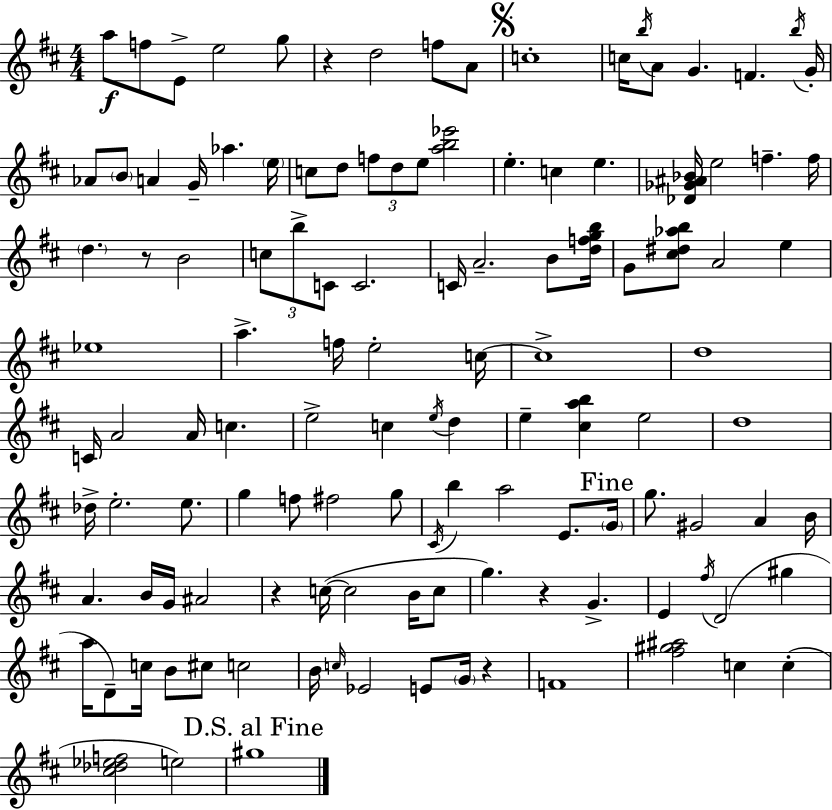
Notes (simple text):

A5/e F5/e E4/e E5/h G5/e R/q D5/h F5/e A4/e C5/w C5/s {B5/s} A4/e G4/q. F4/q. {B5/s} G4/s Ab4/e B4/e A4/q G4/s Ab5/q. E5/s C5/e D5/e 3(F5/e D5/e E5/e) [A5,B5,Eb6]/h E5/q. C5/q E5/q. [Db4,Gb4,A#4,Bb4]/s E5/h F5/q. F5/s D5/q. R/e B4/h 3(C5/e B5/e C4/e) C4/h. C4/s A4/h. B4/e [D5,F5,G5,B5]/s G4/e [C#5,D#5,Ab5,B5]/e A4/h E5/q Eb5/w A5/q. F5/s E5/h C5/s C5/w D5/w C4/s A4/h A4/s C5/q. E5/h C5/q {E5/s} D5/q E5/q [C#5,A5,B5]/q E5/h D5/w Db5/s E5/h. E5/e. G5/q F5/e F#5/h G5/e {C#4/s} B5/q A5/h E4/e. G4/s G5/e. G#4/h A4/q B4/s A4/q. B4/s G4/s A#4/h R/q C5/s C5/h B4/s C5/e G5/q. R/q G4/q. E4/q {F#5/s} D4/h G#5/q A5/s D4/e C5/s B4/e C#5/e C5/h B4/s {C5/s} Eb4/h E4/e G4/s R/q F4/w [F#5,G#5,A#5]/h C5/q C5/q [C#5,Db5,Eb5,F5]/h E5/h G#5/w